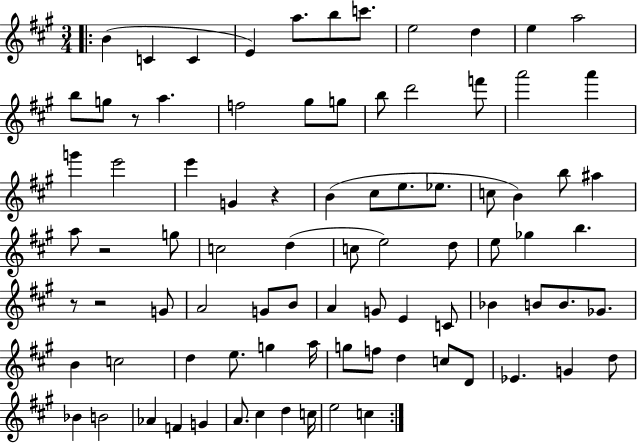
B4/q C4/q C4/q E4/q A5/e. B5/e C6/e. E5/h D5/q E5/q A5/h B5/e G5/e R/e A5/q. F5/h G#5/e G5/e B5/e D6/h F6/e A6/h A6/q G6/q E6/h E6/q G4/q R/q B4/q C#5/e E5/e. Eb5/e. C5/e B4/q B5/e A#5/q A5/e R/h G5/e C5/h D5/q C5/e E5/h D5/e E5/e Gb5/q B5/q. R/e R/h G4/e A4/h G4/e B4/e A4/q G4/e E4/q C4/e Bb4/q B4/e B4/e. Gb4/e. B4/q C5/h D5/q E5/e. G5/q A5/s G5/e F5/e D5/q C5/e D4/e Eb4/q. G4/q D5/e Bb4/q B4/h Ab4/q F4/q G4/q A4/e. C#5/q D5/q C5/s E5/h C5/q